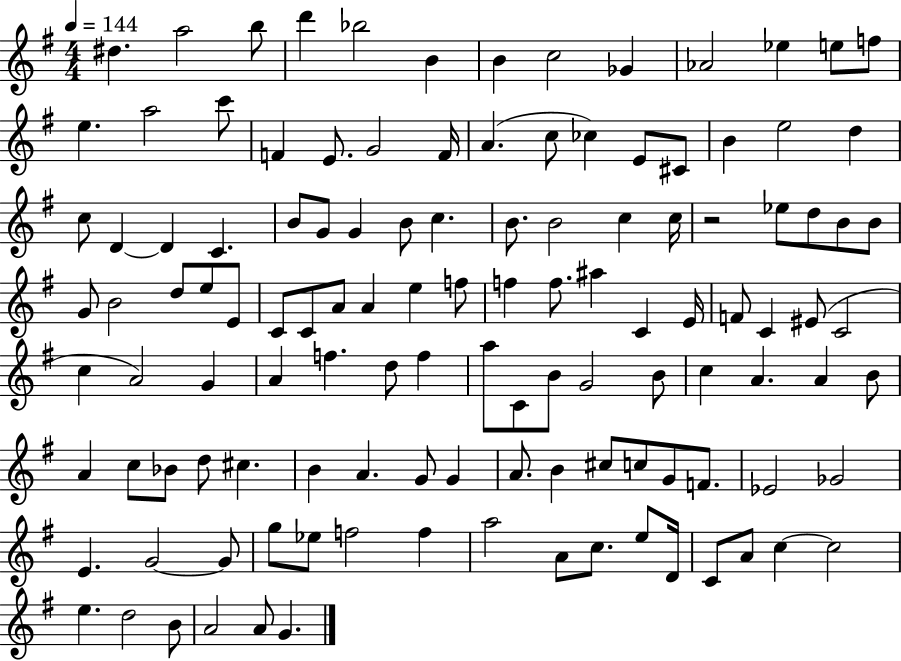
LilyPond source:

{
  \clef treble
  \numericTimeSignature
  \time 4/4
  \key g \major
  \tempo 4 = 144
  dis''4. a''2 b''8 | d'''4 bes''2 b'4 | b'4 c''2 ges'4 | aes'2 ees''4 e''8 f''8 | \break e''4. a''2 c'''8 | f'4 e'8. g'2 f'16 | a'4.( c''8 ces''4) e'8 cis'8 | b'4 e''2 d''4 | \break c''8 d'4~ d'4 c'4. | b'8 g'8 g'4 b'8 c''4. | b'8. b'2 c''4 c''16 | r2 ees''8 d''8 b'8 b'8 | \break g'8 b'2 d''8 e''8 e'8 | c'8 c'8 a'8 a'4 e''4 f''8 | f''4 f''8. ais''4 c'4 e'16 | f'8 c'4 eis'8( c'2 | \break c''4 a'2) g'4 | a'4 f''4. d''8 f''4 | a''8 c'8 b'8 g'2 b'8 | c''4 a'4. a'4 b'8 | \break a'4 c''8 bes'8 d''8 cis''4. | b'4 a'4. g'8 g'4 | a'8. b'4 cis''8 c''8 g'8 f'8. | ees'2 ges'2 | \break e'4. g'2~ g'8 | g''8 ees''8 f''2 f''4 | a''2 a'8 c''8. e''8 d'16 | c'8 a'8 c''4~ c''2 | \break e''4. d''2 b'8 | a'2 a'8 g'4. | \bar "|."
}